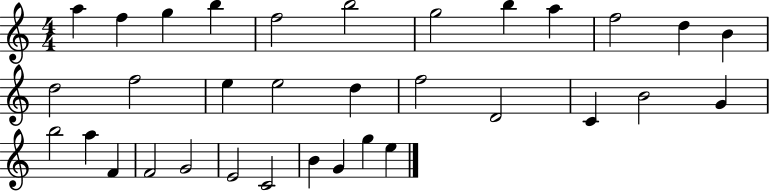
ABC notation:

X:1
T:
M:4/4
L:1/8
K:C
a2 f2 g2 b2 | f4 b4 | g4 b2 a2 | f4 d2 B2 |
d4 f4 | e2 e4 d2 | f4 D4 | C2 B4 G2 |
b4 a2 F2 | F4 G4 | E4 C4 | B2 G2 g2 e2 |]